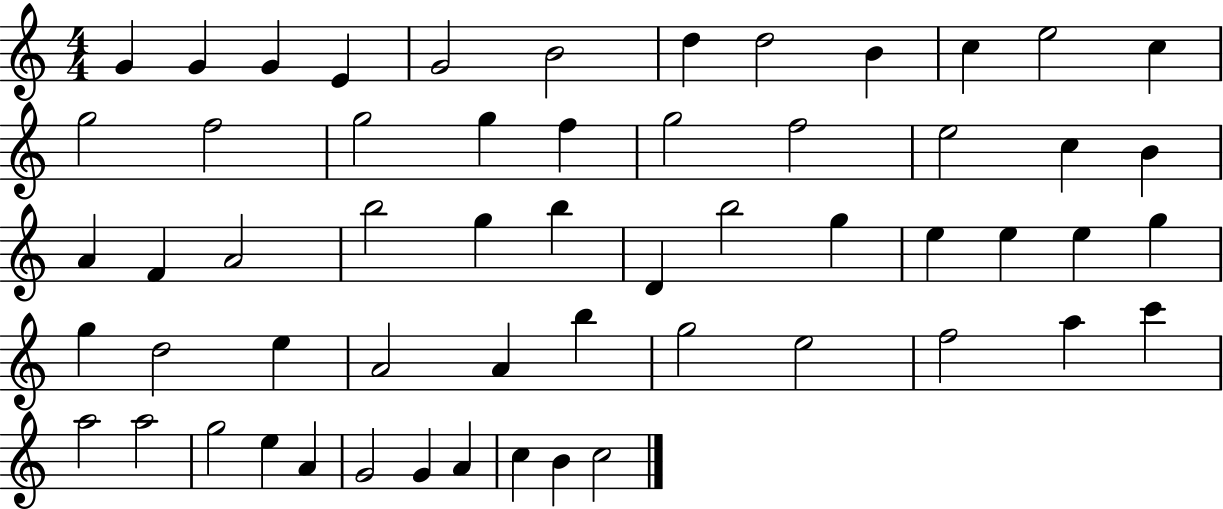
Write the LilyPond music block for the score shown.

{
  \clef treble
  \numericTimeSignature
  \time 4/4
  \key c \major
  g'4 g'4 g'4 e'4 | g'2 b'2 | d''4 d''2 b'4 | c''4 e''2 c''4 | \break g''2 f''2 | g''2 g''4 f''4 | g''2 f''2 | e''2 c''4 b'4 | \break a'4 f'4 a'2 | b''2 g''4 b''4 | d'4 b''2 g''4 | e''4 e''4 e''4 g''4 | \break g''4 d''2 e''4 | a'2 a'4 b''4 | g''2 e''2 | f''2 a''4 c'''4 | \break a''2 a''2 | g''2 e''4 a'4 | g'2 g'4 a'4 | c''4 b'4 c''2 | \break \bar "|."
}